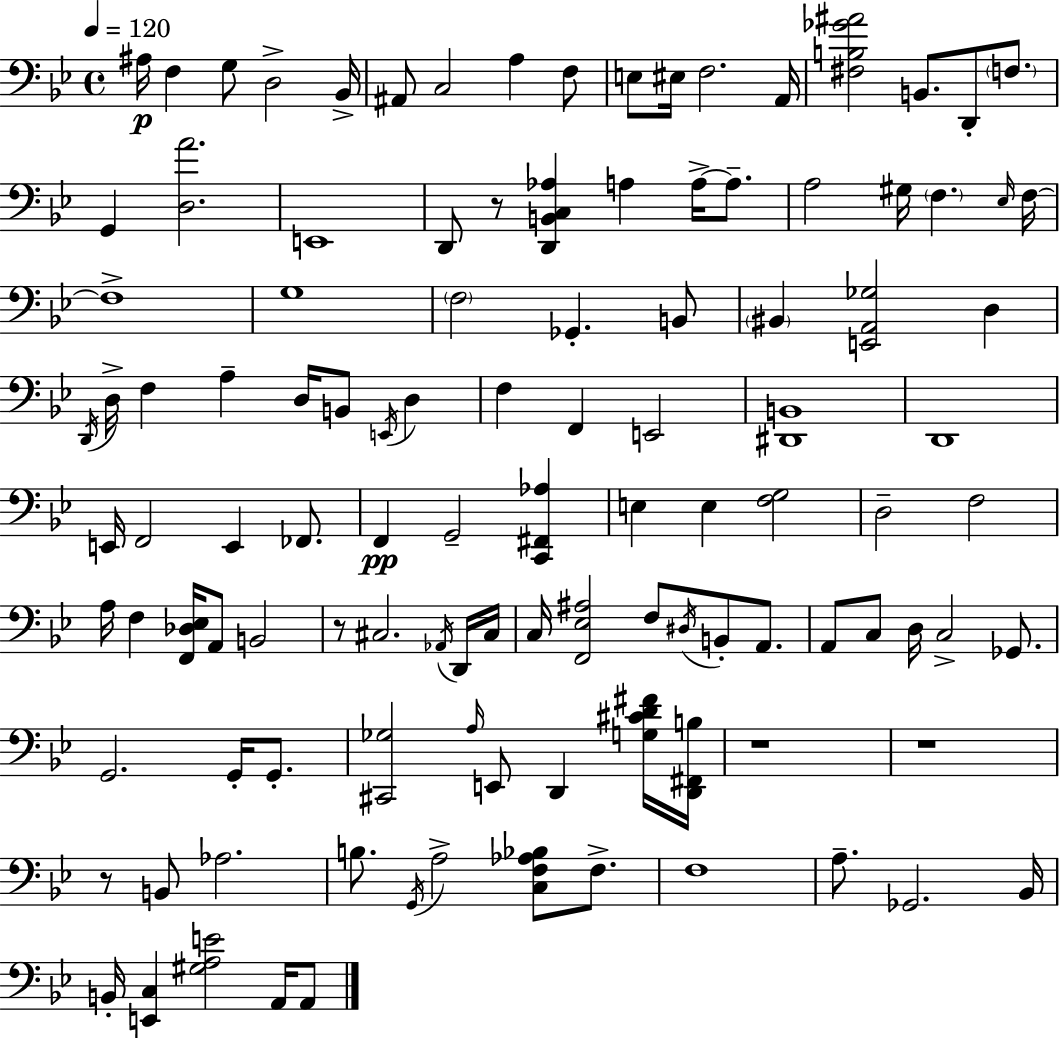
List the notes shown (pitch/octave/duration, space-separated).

A#3/s F3/q G3/e D3/h Bb2/s A#2/e C3/h A3/q F3/e E3/e E#3/s F3/h. A2/s [F#3,B3,Gb4,A#4]/h B2/e. D2/e F3/e. G2/q [D3,A4]/h. E2/w D2/e R/e [D2,B2,C3,Ab3]/q A3/q A3/s A3/e. A3/h G#3/s F3/q. {Eb3/s} F3/s F3/w G3/w F3/h Gb2/q. B2/e B#2/q [E2,A2,Gb3]/h D3/q {D2/s} D3/s F3/q A3/q D3/s B2/e {E2/s} D3/q F3/q F2/q E2/h [D#2,B2]/w D2/w E2/s F2/h E2/q Fb2/e. F2/q G2/h [C2,F#2,Ab3]/q E3/q E3/q [F3,G3]/h D3/h F3/h A3/s F3/q [F2,Db3,Eb3]/s A2/e B2/h R/e C#3/h. {Ab2/s} D2/s C#3/s C3/s [F2,Eb3,A#3]/h F3/e {D#3/s} B2/e A2/e. A2/e C3/e D3/s C3/h Gb2/e. G2/h. G2/s G2/e. [C#2,Gb3]/h {A3/s} E2/e D2/q [G3,C#4,D4,F#4]/s [D2,F#2,B3]/s R/w R/w R/e B2/e Ab3/h. B3/e. {G2/s} A3/h [C3,F3,Ab3,Bb3]/e F3/e. F3/w A3/e. Gb2/h. Bb2/s B2/s [E2,C3]/q [G#3,A3,E4]/h A2/s A2/e